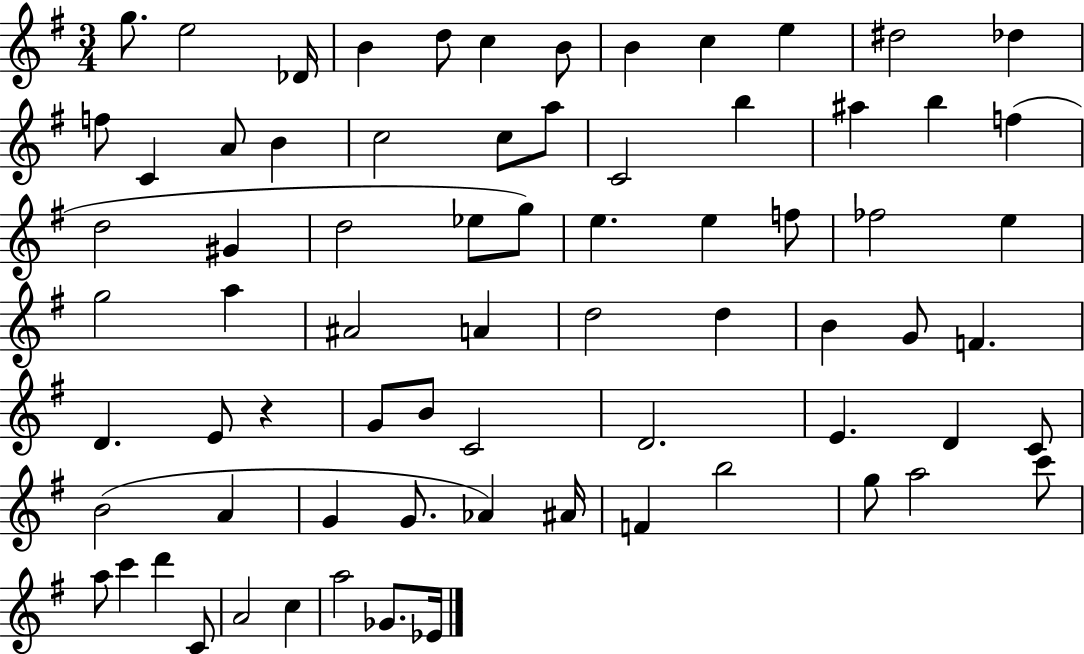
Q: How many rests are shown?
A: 1